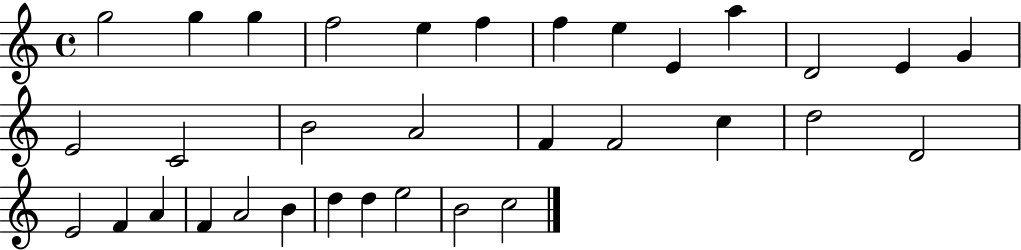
G5/h G5/q G5/q F5/h E5/q F5/q F5/q E5/q E4/q A5/q D4/h E4/q G4/q E4/h C4/h B4/h A4/h F4/q F4/h C5/q D5/h D4/h E4/h F4/q A4/q F4/q A4/h B4/q D5/q D5/q E5/h B4/h C5/h